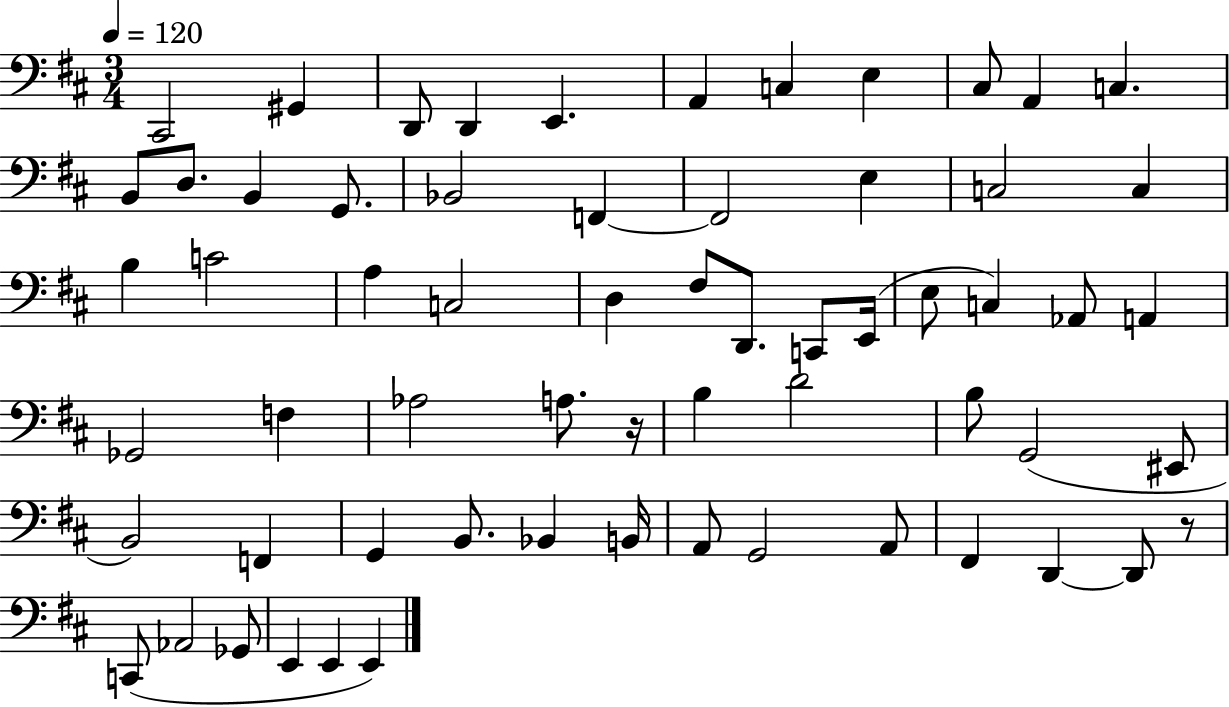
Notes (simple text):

C#2/h G#2/q D2/e D2/q E2/q. A2/q C3/q E3/q C#3/e A2/q C3/q. B2/e D3/e. B2/q G2/e. Bb2/h F2/q F2/h E3/q C3/h C3/q B3/q C4/h A3/q C3/h D3/q F#3/e D2/e. C2/e E2/s E3/e C3/q Ab2/e A2/q Gb2/h F3/q Ab3/h A3/e. R/s B3/q D4/h B3/e G2/h E#2/e B2/h F2/q G2/q B2/e. Bb2/q B2/s A2/e G2/h A2/e F#2/q D2/q D2/e R/e C2/e Ab2/h Gb2/e E2/q E2/q E2/q